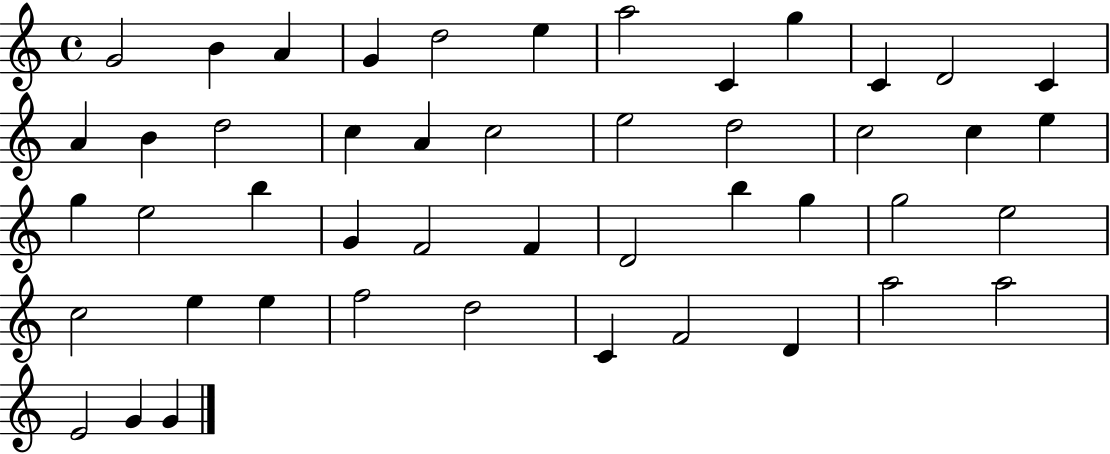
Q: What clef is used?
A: treble